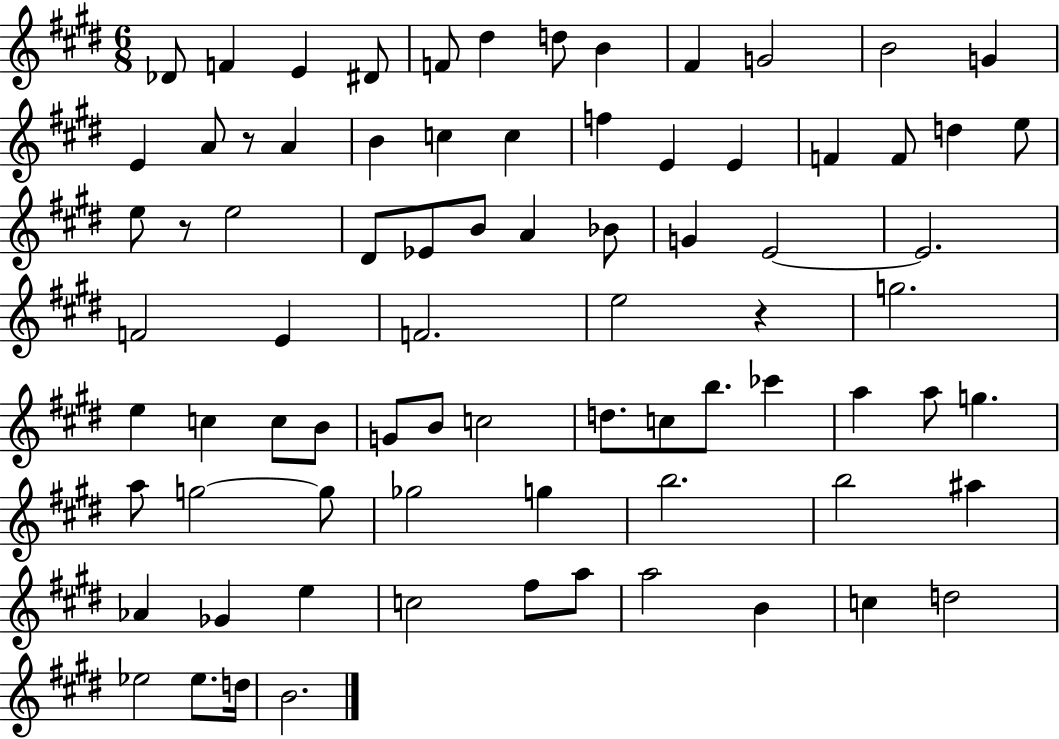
Db4/e F4/q E4/q D#4/e F4/e D#5/q D5/e B4/q F#4/q G4/h B4/h G4/q E4/q A4/e R/e A4/q B4/q C5/q C5/q F5/q E4/q E4/q F4/q F4/e D5/q E5/e E5/e R/e E5/h D#4/e Eb4/e B4/e A4/q Bb4/e G4/q E4/h E4/h. F4/h E4/q F4/h. E5/h R/q G5/h. E5/q C5/q C5/e B4/e G4/e B4/e C5/h D5/e. C5/e B5/e. Cb6/q A5/q A5/e G5/q. A5/e G5/h G5/e Gb5/h G5/q B5/h. B5/h A#5/q Ab4/q Gb4/q E5/q C5/h F#5/e A5/e A5/h B4/q C5/q D5/h Eb5/h Eb5/e. D5/s B4/h.